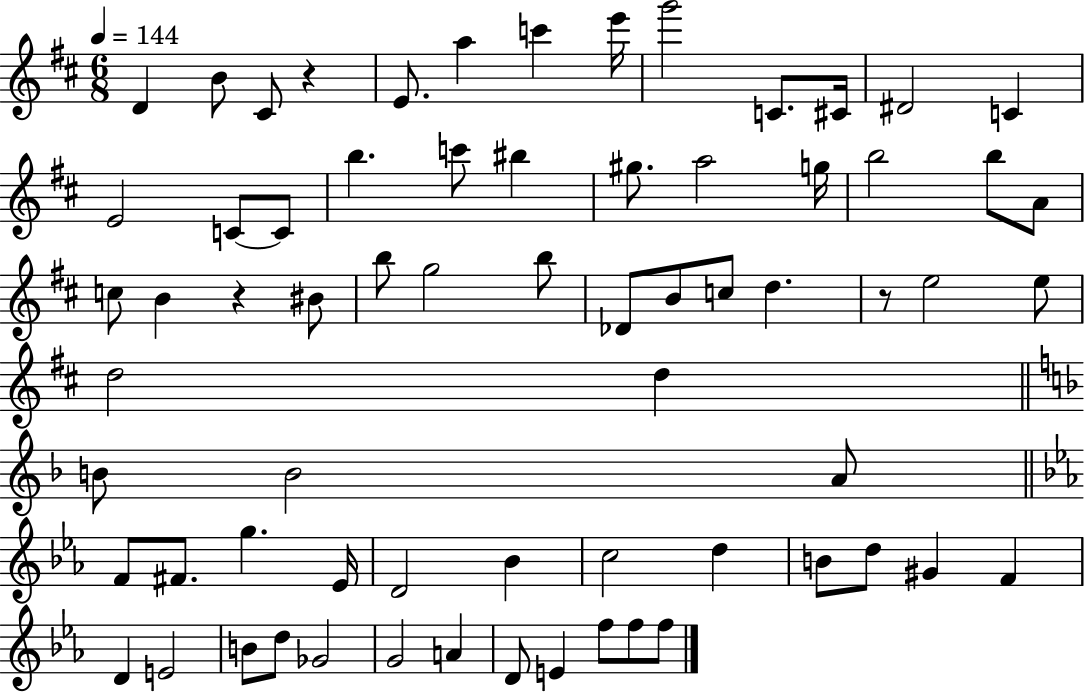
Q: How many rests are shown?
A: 3